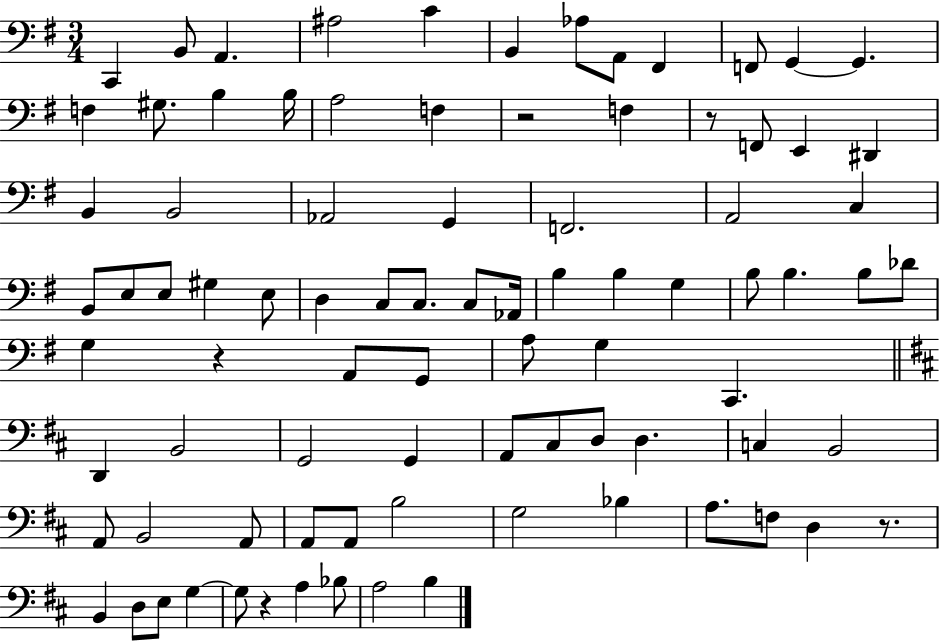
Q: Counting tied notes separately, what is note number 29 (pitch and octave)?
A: C3